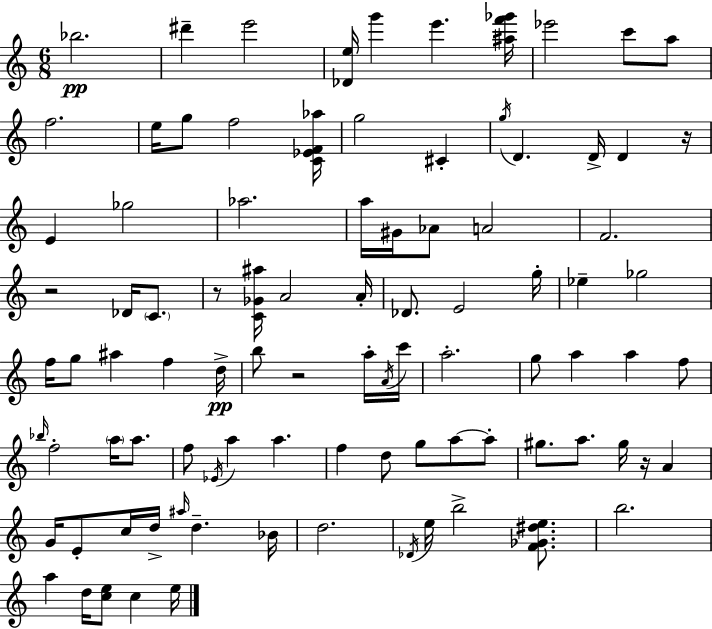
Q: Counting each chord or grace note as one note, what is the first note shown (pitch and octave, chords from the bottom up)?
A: Bb5